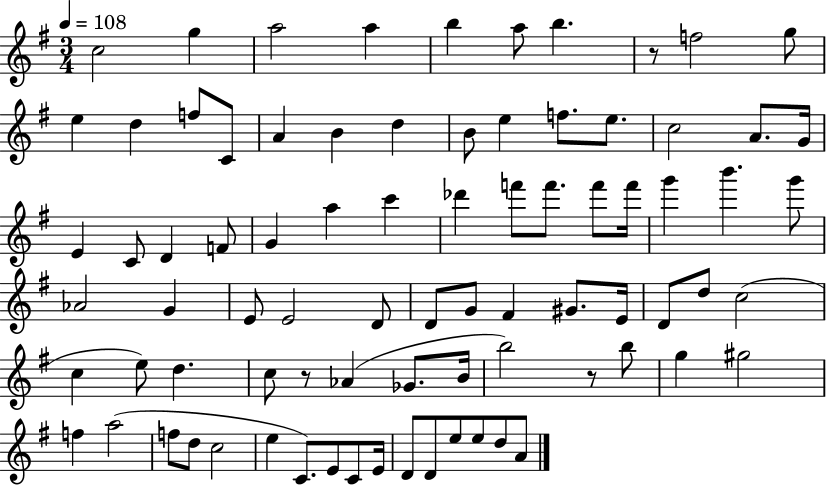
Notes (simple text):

C5/h G5/q A5/h A5/q B5/q A5/e B5/q. R/e F5/h G5/e E5/q D5/q F5/e C4/e A4/q B4/q D5/q B4/e E5/q F5/e. E5/e. C5/h A4/e. G4/s E4/q C4/e D4/q F4/e G4/q A5/q C6/q Db6/q F6/e F6/e. F6/e F6/s G6/q B6/q. G6/e Ab4/h G4/q E4/e E4/h D4/e D4/e G4/e F#4/q G#4/e. E4/s D4/e D5/e C5/h C5/q E5/e D5/q. C5/e R/e Ab4/q Gb4/e. B4/s B5/h R/e B5/e G5/q G#5/h F5/q A5/h F5/e D5/e C5/h E5/q C4/e. E4/e C4/e E4/s D4/e D4/e E5/e E5/e D5/e A4/e